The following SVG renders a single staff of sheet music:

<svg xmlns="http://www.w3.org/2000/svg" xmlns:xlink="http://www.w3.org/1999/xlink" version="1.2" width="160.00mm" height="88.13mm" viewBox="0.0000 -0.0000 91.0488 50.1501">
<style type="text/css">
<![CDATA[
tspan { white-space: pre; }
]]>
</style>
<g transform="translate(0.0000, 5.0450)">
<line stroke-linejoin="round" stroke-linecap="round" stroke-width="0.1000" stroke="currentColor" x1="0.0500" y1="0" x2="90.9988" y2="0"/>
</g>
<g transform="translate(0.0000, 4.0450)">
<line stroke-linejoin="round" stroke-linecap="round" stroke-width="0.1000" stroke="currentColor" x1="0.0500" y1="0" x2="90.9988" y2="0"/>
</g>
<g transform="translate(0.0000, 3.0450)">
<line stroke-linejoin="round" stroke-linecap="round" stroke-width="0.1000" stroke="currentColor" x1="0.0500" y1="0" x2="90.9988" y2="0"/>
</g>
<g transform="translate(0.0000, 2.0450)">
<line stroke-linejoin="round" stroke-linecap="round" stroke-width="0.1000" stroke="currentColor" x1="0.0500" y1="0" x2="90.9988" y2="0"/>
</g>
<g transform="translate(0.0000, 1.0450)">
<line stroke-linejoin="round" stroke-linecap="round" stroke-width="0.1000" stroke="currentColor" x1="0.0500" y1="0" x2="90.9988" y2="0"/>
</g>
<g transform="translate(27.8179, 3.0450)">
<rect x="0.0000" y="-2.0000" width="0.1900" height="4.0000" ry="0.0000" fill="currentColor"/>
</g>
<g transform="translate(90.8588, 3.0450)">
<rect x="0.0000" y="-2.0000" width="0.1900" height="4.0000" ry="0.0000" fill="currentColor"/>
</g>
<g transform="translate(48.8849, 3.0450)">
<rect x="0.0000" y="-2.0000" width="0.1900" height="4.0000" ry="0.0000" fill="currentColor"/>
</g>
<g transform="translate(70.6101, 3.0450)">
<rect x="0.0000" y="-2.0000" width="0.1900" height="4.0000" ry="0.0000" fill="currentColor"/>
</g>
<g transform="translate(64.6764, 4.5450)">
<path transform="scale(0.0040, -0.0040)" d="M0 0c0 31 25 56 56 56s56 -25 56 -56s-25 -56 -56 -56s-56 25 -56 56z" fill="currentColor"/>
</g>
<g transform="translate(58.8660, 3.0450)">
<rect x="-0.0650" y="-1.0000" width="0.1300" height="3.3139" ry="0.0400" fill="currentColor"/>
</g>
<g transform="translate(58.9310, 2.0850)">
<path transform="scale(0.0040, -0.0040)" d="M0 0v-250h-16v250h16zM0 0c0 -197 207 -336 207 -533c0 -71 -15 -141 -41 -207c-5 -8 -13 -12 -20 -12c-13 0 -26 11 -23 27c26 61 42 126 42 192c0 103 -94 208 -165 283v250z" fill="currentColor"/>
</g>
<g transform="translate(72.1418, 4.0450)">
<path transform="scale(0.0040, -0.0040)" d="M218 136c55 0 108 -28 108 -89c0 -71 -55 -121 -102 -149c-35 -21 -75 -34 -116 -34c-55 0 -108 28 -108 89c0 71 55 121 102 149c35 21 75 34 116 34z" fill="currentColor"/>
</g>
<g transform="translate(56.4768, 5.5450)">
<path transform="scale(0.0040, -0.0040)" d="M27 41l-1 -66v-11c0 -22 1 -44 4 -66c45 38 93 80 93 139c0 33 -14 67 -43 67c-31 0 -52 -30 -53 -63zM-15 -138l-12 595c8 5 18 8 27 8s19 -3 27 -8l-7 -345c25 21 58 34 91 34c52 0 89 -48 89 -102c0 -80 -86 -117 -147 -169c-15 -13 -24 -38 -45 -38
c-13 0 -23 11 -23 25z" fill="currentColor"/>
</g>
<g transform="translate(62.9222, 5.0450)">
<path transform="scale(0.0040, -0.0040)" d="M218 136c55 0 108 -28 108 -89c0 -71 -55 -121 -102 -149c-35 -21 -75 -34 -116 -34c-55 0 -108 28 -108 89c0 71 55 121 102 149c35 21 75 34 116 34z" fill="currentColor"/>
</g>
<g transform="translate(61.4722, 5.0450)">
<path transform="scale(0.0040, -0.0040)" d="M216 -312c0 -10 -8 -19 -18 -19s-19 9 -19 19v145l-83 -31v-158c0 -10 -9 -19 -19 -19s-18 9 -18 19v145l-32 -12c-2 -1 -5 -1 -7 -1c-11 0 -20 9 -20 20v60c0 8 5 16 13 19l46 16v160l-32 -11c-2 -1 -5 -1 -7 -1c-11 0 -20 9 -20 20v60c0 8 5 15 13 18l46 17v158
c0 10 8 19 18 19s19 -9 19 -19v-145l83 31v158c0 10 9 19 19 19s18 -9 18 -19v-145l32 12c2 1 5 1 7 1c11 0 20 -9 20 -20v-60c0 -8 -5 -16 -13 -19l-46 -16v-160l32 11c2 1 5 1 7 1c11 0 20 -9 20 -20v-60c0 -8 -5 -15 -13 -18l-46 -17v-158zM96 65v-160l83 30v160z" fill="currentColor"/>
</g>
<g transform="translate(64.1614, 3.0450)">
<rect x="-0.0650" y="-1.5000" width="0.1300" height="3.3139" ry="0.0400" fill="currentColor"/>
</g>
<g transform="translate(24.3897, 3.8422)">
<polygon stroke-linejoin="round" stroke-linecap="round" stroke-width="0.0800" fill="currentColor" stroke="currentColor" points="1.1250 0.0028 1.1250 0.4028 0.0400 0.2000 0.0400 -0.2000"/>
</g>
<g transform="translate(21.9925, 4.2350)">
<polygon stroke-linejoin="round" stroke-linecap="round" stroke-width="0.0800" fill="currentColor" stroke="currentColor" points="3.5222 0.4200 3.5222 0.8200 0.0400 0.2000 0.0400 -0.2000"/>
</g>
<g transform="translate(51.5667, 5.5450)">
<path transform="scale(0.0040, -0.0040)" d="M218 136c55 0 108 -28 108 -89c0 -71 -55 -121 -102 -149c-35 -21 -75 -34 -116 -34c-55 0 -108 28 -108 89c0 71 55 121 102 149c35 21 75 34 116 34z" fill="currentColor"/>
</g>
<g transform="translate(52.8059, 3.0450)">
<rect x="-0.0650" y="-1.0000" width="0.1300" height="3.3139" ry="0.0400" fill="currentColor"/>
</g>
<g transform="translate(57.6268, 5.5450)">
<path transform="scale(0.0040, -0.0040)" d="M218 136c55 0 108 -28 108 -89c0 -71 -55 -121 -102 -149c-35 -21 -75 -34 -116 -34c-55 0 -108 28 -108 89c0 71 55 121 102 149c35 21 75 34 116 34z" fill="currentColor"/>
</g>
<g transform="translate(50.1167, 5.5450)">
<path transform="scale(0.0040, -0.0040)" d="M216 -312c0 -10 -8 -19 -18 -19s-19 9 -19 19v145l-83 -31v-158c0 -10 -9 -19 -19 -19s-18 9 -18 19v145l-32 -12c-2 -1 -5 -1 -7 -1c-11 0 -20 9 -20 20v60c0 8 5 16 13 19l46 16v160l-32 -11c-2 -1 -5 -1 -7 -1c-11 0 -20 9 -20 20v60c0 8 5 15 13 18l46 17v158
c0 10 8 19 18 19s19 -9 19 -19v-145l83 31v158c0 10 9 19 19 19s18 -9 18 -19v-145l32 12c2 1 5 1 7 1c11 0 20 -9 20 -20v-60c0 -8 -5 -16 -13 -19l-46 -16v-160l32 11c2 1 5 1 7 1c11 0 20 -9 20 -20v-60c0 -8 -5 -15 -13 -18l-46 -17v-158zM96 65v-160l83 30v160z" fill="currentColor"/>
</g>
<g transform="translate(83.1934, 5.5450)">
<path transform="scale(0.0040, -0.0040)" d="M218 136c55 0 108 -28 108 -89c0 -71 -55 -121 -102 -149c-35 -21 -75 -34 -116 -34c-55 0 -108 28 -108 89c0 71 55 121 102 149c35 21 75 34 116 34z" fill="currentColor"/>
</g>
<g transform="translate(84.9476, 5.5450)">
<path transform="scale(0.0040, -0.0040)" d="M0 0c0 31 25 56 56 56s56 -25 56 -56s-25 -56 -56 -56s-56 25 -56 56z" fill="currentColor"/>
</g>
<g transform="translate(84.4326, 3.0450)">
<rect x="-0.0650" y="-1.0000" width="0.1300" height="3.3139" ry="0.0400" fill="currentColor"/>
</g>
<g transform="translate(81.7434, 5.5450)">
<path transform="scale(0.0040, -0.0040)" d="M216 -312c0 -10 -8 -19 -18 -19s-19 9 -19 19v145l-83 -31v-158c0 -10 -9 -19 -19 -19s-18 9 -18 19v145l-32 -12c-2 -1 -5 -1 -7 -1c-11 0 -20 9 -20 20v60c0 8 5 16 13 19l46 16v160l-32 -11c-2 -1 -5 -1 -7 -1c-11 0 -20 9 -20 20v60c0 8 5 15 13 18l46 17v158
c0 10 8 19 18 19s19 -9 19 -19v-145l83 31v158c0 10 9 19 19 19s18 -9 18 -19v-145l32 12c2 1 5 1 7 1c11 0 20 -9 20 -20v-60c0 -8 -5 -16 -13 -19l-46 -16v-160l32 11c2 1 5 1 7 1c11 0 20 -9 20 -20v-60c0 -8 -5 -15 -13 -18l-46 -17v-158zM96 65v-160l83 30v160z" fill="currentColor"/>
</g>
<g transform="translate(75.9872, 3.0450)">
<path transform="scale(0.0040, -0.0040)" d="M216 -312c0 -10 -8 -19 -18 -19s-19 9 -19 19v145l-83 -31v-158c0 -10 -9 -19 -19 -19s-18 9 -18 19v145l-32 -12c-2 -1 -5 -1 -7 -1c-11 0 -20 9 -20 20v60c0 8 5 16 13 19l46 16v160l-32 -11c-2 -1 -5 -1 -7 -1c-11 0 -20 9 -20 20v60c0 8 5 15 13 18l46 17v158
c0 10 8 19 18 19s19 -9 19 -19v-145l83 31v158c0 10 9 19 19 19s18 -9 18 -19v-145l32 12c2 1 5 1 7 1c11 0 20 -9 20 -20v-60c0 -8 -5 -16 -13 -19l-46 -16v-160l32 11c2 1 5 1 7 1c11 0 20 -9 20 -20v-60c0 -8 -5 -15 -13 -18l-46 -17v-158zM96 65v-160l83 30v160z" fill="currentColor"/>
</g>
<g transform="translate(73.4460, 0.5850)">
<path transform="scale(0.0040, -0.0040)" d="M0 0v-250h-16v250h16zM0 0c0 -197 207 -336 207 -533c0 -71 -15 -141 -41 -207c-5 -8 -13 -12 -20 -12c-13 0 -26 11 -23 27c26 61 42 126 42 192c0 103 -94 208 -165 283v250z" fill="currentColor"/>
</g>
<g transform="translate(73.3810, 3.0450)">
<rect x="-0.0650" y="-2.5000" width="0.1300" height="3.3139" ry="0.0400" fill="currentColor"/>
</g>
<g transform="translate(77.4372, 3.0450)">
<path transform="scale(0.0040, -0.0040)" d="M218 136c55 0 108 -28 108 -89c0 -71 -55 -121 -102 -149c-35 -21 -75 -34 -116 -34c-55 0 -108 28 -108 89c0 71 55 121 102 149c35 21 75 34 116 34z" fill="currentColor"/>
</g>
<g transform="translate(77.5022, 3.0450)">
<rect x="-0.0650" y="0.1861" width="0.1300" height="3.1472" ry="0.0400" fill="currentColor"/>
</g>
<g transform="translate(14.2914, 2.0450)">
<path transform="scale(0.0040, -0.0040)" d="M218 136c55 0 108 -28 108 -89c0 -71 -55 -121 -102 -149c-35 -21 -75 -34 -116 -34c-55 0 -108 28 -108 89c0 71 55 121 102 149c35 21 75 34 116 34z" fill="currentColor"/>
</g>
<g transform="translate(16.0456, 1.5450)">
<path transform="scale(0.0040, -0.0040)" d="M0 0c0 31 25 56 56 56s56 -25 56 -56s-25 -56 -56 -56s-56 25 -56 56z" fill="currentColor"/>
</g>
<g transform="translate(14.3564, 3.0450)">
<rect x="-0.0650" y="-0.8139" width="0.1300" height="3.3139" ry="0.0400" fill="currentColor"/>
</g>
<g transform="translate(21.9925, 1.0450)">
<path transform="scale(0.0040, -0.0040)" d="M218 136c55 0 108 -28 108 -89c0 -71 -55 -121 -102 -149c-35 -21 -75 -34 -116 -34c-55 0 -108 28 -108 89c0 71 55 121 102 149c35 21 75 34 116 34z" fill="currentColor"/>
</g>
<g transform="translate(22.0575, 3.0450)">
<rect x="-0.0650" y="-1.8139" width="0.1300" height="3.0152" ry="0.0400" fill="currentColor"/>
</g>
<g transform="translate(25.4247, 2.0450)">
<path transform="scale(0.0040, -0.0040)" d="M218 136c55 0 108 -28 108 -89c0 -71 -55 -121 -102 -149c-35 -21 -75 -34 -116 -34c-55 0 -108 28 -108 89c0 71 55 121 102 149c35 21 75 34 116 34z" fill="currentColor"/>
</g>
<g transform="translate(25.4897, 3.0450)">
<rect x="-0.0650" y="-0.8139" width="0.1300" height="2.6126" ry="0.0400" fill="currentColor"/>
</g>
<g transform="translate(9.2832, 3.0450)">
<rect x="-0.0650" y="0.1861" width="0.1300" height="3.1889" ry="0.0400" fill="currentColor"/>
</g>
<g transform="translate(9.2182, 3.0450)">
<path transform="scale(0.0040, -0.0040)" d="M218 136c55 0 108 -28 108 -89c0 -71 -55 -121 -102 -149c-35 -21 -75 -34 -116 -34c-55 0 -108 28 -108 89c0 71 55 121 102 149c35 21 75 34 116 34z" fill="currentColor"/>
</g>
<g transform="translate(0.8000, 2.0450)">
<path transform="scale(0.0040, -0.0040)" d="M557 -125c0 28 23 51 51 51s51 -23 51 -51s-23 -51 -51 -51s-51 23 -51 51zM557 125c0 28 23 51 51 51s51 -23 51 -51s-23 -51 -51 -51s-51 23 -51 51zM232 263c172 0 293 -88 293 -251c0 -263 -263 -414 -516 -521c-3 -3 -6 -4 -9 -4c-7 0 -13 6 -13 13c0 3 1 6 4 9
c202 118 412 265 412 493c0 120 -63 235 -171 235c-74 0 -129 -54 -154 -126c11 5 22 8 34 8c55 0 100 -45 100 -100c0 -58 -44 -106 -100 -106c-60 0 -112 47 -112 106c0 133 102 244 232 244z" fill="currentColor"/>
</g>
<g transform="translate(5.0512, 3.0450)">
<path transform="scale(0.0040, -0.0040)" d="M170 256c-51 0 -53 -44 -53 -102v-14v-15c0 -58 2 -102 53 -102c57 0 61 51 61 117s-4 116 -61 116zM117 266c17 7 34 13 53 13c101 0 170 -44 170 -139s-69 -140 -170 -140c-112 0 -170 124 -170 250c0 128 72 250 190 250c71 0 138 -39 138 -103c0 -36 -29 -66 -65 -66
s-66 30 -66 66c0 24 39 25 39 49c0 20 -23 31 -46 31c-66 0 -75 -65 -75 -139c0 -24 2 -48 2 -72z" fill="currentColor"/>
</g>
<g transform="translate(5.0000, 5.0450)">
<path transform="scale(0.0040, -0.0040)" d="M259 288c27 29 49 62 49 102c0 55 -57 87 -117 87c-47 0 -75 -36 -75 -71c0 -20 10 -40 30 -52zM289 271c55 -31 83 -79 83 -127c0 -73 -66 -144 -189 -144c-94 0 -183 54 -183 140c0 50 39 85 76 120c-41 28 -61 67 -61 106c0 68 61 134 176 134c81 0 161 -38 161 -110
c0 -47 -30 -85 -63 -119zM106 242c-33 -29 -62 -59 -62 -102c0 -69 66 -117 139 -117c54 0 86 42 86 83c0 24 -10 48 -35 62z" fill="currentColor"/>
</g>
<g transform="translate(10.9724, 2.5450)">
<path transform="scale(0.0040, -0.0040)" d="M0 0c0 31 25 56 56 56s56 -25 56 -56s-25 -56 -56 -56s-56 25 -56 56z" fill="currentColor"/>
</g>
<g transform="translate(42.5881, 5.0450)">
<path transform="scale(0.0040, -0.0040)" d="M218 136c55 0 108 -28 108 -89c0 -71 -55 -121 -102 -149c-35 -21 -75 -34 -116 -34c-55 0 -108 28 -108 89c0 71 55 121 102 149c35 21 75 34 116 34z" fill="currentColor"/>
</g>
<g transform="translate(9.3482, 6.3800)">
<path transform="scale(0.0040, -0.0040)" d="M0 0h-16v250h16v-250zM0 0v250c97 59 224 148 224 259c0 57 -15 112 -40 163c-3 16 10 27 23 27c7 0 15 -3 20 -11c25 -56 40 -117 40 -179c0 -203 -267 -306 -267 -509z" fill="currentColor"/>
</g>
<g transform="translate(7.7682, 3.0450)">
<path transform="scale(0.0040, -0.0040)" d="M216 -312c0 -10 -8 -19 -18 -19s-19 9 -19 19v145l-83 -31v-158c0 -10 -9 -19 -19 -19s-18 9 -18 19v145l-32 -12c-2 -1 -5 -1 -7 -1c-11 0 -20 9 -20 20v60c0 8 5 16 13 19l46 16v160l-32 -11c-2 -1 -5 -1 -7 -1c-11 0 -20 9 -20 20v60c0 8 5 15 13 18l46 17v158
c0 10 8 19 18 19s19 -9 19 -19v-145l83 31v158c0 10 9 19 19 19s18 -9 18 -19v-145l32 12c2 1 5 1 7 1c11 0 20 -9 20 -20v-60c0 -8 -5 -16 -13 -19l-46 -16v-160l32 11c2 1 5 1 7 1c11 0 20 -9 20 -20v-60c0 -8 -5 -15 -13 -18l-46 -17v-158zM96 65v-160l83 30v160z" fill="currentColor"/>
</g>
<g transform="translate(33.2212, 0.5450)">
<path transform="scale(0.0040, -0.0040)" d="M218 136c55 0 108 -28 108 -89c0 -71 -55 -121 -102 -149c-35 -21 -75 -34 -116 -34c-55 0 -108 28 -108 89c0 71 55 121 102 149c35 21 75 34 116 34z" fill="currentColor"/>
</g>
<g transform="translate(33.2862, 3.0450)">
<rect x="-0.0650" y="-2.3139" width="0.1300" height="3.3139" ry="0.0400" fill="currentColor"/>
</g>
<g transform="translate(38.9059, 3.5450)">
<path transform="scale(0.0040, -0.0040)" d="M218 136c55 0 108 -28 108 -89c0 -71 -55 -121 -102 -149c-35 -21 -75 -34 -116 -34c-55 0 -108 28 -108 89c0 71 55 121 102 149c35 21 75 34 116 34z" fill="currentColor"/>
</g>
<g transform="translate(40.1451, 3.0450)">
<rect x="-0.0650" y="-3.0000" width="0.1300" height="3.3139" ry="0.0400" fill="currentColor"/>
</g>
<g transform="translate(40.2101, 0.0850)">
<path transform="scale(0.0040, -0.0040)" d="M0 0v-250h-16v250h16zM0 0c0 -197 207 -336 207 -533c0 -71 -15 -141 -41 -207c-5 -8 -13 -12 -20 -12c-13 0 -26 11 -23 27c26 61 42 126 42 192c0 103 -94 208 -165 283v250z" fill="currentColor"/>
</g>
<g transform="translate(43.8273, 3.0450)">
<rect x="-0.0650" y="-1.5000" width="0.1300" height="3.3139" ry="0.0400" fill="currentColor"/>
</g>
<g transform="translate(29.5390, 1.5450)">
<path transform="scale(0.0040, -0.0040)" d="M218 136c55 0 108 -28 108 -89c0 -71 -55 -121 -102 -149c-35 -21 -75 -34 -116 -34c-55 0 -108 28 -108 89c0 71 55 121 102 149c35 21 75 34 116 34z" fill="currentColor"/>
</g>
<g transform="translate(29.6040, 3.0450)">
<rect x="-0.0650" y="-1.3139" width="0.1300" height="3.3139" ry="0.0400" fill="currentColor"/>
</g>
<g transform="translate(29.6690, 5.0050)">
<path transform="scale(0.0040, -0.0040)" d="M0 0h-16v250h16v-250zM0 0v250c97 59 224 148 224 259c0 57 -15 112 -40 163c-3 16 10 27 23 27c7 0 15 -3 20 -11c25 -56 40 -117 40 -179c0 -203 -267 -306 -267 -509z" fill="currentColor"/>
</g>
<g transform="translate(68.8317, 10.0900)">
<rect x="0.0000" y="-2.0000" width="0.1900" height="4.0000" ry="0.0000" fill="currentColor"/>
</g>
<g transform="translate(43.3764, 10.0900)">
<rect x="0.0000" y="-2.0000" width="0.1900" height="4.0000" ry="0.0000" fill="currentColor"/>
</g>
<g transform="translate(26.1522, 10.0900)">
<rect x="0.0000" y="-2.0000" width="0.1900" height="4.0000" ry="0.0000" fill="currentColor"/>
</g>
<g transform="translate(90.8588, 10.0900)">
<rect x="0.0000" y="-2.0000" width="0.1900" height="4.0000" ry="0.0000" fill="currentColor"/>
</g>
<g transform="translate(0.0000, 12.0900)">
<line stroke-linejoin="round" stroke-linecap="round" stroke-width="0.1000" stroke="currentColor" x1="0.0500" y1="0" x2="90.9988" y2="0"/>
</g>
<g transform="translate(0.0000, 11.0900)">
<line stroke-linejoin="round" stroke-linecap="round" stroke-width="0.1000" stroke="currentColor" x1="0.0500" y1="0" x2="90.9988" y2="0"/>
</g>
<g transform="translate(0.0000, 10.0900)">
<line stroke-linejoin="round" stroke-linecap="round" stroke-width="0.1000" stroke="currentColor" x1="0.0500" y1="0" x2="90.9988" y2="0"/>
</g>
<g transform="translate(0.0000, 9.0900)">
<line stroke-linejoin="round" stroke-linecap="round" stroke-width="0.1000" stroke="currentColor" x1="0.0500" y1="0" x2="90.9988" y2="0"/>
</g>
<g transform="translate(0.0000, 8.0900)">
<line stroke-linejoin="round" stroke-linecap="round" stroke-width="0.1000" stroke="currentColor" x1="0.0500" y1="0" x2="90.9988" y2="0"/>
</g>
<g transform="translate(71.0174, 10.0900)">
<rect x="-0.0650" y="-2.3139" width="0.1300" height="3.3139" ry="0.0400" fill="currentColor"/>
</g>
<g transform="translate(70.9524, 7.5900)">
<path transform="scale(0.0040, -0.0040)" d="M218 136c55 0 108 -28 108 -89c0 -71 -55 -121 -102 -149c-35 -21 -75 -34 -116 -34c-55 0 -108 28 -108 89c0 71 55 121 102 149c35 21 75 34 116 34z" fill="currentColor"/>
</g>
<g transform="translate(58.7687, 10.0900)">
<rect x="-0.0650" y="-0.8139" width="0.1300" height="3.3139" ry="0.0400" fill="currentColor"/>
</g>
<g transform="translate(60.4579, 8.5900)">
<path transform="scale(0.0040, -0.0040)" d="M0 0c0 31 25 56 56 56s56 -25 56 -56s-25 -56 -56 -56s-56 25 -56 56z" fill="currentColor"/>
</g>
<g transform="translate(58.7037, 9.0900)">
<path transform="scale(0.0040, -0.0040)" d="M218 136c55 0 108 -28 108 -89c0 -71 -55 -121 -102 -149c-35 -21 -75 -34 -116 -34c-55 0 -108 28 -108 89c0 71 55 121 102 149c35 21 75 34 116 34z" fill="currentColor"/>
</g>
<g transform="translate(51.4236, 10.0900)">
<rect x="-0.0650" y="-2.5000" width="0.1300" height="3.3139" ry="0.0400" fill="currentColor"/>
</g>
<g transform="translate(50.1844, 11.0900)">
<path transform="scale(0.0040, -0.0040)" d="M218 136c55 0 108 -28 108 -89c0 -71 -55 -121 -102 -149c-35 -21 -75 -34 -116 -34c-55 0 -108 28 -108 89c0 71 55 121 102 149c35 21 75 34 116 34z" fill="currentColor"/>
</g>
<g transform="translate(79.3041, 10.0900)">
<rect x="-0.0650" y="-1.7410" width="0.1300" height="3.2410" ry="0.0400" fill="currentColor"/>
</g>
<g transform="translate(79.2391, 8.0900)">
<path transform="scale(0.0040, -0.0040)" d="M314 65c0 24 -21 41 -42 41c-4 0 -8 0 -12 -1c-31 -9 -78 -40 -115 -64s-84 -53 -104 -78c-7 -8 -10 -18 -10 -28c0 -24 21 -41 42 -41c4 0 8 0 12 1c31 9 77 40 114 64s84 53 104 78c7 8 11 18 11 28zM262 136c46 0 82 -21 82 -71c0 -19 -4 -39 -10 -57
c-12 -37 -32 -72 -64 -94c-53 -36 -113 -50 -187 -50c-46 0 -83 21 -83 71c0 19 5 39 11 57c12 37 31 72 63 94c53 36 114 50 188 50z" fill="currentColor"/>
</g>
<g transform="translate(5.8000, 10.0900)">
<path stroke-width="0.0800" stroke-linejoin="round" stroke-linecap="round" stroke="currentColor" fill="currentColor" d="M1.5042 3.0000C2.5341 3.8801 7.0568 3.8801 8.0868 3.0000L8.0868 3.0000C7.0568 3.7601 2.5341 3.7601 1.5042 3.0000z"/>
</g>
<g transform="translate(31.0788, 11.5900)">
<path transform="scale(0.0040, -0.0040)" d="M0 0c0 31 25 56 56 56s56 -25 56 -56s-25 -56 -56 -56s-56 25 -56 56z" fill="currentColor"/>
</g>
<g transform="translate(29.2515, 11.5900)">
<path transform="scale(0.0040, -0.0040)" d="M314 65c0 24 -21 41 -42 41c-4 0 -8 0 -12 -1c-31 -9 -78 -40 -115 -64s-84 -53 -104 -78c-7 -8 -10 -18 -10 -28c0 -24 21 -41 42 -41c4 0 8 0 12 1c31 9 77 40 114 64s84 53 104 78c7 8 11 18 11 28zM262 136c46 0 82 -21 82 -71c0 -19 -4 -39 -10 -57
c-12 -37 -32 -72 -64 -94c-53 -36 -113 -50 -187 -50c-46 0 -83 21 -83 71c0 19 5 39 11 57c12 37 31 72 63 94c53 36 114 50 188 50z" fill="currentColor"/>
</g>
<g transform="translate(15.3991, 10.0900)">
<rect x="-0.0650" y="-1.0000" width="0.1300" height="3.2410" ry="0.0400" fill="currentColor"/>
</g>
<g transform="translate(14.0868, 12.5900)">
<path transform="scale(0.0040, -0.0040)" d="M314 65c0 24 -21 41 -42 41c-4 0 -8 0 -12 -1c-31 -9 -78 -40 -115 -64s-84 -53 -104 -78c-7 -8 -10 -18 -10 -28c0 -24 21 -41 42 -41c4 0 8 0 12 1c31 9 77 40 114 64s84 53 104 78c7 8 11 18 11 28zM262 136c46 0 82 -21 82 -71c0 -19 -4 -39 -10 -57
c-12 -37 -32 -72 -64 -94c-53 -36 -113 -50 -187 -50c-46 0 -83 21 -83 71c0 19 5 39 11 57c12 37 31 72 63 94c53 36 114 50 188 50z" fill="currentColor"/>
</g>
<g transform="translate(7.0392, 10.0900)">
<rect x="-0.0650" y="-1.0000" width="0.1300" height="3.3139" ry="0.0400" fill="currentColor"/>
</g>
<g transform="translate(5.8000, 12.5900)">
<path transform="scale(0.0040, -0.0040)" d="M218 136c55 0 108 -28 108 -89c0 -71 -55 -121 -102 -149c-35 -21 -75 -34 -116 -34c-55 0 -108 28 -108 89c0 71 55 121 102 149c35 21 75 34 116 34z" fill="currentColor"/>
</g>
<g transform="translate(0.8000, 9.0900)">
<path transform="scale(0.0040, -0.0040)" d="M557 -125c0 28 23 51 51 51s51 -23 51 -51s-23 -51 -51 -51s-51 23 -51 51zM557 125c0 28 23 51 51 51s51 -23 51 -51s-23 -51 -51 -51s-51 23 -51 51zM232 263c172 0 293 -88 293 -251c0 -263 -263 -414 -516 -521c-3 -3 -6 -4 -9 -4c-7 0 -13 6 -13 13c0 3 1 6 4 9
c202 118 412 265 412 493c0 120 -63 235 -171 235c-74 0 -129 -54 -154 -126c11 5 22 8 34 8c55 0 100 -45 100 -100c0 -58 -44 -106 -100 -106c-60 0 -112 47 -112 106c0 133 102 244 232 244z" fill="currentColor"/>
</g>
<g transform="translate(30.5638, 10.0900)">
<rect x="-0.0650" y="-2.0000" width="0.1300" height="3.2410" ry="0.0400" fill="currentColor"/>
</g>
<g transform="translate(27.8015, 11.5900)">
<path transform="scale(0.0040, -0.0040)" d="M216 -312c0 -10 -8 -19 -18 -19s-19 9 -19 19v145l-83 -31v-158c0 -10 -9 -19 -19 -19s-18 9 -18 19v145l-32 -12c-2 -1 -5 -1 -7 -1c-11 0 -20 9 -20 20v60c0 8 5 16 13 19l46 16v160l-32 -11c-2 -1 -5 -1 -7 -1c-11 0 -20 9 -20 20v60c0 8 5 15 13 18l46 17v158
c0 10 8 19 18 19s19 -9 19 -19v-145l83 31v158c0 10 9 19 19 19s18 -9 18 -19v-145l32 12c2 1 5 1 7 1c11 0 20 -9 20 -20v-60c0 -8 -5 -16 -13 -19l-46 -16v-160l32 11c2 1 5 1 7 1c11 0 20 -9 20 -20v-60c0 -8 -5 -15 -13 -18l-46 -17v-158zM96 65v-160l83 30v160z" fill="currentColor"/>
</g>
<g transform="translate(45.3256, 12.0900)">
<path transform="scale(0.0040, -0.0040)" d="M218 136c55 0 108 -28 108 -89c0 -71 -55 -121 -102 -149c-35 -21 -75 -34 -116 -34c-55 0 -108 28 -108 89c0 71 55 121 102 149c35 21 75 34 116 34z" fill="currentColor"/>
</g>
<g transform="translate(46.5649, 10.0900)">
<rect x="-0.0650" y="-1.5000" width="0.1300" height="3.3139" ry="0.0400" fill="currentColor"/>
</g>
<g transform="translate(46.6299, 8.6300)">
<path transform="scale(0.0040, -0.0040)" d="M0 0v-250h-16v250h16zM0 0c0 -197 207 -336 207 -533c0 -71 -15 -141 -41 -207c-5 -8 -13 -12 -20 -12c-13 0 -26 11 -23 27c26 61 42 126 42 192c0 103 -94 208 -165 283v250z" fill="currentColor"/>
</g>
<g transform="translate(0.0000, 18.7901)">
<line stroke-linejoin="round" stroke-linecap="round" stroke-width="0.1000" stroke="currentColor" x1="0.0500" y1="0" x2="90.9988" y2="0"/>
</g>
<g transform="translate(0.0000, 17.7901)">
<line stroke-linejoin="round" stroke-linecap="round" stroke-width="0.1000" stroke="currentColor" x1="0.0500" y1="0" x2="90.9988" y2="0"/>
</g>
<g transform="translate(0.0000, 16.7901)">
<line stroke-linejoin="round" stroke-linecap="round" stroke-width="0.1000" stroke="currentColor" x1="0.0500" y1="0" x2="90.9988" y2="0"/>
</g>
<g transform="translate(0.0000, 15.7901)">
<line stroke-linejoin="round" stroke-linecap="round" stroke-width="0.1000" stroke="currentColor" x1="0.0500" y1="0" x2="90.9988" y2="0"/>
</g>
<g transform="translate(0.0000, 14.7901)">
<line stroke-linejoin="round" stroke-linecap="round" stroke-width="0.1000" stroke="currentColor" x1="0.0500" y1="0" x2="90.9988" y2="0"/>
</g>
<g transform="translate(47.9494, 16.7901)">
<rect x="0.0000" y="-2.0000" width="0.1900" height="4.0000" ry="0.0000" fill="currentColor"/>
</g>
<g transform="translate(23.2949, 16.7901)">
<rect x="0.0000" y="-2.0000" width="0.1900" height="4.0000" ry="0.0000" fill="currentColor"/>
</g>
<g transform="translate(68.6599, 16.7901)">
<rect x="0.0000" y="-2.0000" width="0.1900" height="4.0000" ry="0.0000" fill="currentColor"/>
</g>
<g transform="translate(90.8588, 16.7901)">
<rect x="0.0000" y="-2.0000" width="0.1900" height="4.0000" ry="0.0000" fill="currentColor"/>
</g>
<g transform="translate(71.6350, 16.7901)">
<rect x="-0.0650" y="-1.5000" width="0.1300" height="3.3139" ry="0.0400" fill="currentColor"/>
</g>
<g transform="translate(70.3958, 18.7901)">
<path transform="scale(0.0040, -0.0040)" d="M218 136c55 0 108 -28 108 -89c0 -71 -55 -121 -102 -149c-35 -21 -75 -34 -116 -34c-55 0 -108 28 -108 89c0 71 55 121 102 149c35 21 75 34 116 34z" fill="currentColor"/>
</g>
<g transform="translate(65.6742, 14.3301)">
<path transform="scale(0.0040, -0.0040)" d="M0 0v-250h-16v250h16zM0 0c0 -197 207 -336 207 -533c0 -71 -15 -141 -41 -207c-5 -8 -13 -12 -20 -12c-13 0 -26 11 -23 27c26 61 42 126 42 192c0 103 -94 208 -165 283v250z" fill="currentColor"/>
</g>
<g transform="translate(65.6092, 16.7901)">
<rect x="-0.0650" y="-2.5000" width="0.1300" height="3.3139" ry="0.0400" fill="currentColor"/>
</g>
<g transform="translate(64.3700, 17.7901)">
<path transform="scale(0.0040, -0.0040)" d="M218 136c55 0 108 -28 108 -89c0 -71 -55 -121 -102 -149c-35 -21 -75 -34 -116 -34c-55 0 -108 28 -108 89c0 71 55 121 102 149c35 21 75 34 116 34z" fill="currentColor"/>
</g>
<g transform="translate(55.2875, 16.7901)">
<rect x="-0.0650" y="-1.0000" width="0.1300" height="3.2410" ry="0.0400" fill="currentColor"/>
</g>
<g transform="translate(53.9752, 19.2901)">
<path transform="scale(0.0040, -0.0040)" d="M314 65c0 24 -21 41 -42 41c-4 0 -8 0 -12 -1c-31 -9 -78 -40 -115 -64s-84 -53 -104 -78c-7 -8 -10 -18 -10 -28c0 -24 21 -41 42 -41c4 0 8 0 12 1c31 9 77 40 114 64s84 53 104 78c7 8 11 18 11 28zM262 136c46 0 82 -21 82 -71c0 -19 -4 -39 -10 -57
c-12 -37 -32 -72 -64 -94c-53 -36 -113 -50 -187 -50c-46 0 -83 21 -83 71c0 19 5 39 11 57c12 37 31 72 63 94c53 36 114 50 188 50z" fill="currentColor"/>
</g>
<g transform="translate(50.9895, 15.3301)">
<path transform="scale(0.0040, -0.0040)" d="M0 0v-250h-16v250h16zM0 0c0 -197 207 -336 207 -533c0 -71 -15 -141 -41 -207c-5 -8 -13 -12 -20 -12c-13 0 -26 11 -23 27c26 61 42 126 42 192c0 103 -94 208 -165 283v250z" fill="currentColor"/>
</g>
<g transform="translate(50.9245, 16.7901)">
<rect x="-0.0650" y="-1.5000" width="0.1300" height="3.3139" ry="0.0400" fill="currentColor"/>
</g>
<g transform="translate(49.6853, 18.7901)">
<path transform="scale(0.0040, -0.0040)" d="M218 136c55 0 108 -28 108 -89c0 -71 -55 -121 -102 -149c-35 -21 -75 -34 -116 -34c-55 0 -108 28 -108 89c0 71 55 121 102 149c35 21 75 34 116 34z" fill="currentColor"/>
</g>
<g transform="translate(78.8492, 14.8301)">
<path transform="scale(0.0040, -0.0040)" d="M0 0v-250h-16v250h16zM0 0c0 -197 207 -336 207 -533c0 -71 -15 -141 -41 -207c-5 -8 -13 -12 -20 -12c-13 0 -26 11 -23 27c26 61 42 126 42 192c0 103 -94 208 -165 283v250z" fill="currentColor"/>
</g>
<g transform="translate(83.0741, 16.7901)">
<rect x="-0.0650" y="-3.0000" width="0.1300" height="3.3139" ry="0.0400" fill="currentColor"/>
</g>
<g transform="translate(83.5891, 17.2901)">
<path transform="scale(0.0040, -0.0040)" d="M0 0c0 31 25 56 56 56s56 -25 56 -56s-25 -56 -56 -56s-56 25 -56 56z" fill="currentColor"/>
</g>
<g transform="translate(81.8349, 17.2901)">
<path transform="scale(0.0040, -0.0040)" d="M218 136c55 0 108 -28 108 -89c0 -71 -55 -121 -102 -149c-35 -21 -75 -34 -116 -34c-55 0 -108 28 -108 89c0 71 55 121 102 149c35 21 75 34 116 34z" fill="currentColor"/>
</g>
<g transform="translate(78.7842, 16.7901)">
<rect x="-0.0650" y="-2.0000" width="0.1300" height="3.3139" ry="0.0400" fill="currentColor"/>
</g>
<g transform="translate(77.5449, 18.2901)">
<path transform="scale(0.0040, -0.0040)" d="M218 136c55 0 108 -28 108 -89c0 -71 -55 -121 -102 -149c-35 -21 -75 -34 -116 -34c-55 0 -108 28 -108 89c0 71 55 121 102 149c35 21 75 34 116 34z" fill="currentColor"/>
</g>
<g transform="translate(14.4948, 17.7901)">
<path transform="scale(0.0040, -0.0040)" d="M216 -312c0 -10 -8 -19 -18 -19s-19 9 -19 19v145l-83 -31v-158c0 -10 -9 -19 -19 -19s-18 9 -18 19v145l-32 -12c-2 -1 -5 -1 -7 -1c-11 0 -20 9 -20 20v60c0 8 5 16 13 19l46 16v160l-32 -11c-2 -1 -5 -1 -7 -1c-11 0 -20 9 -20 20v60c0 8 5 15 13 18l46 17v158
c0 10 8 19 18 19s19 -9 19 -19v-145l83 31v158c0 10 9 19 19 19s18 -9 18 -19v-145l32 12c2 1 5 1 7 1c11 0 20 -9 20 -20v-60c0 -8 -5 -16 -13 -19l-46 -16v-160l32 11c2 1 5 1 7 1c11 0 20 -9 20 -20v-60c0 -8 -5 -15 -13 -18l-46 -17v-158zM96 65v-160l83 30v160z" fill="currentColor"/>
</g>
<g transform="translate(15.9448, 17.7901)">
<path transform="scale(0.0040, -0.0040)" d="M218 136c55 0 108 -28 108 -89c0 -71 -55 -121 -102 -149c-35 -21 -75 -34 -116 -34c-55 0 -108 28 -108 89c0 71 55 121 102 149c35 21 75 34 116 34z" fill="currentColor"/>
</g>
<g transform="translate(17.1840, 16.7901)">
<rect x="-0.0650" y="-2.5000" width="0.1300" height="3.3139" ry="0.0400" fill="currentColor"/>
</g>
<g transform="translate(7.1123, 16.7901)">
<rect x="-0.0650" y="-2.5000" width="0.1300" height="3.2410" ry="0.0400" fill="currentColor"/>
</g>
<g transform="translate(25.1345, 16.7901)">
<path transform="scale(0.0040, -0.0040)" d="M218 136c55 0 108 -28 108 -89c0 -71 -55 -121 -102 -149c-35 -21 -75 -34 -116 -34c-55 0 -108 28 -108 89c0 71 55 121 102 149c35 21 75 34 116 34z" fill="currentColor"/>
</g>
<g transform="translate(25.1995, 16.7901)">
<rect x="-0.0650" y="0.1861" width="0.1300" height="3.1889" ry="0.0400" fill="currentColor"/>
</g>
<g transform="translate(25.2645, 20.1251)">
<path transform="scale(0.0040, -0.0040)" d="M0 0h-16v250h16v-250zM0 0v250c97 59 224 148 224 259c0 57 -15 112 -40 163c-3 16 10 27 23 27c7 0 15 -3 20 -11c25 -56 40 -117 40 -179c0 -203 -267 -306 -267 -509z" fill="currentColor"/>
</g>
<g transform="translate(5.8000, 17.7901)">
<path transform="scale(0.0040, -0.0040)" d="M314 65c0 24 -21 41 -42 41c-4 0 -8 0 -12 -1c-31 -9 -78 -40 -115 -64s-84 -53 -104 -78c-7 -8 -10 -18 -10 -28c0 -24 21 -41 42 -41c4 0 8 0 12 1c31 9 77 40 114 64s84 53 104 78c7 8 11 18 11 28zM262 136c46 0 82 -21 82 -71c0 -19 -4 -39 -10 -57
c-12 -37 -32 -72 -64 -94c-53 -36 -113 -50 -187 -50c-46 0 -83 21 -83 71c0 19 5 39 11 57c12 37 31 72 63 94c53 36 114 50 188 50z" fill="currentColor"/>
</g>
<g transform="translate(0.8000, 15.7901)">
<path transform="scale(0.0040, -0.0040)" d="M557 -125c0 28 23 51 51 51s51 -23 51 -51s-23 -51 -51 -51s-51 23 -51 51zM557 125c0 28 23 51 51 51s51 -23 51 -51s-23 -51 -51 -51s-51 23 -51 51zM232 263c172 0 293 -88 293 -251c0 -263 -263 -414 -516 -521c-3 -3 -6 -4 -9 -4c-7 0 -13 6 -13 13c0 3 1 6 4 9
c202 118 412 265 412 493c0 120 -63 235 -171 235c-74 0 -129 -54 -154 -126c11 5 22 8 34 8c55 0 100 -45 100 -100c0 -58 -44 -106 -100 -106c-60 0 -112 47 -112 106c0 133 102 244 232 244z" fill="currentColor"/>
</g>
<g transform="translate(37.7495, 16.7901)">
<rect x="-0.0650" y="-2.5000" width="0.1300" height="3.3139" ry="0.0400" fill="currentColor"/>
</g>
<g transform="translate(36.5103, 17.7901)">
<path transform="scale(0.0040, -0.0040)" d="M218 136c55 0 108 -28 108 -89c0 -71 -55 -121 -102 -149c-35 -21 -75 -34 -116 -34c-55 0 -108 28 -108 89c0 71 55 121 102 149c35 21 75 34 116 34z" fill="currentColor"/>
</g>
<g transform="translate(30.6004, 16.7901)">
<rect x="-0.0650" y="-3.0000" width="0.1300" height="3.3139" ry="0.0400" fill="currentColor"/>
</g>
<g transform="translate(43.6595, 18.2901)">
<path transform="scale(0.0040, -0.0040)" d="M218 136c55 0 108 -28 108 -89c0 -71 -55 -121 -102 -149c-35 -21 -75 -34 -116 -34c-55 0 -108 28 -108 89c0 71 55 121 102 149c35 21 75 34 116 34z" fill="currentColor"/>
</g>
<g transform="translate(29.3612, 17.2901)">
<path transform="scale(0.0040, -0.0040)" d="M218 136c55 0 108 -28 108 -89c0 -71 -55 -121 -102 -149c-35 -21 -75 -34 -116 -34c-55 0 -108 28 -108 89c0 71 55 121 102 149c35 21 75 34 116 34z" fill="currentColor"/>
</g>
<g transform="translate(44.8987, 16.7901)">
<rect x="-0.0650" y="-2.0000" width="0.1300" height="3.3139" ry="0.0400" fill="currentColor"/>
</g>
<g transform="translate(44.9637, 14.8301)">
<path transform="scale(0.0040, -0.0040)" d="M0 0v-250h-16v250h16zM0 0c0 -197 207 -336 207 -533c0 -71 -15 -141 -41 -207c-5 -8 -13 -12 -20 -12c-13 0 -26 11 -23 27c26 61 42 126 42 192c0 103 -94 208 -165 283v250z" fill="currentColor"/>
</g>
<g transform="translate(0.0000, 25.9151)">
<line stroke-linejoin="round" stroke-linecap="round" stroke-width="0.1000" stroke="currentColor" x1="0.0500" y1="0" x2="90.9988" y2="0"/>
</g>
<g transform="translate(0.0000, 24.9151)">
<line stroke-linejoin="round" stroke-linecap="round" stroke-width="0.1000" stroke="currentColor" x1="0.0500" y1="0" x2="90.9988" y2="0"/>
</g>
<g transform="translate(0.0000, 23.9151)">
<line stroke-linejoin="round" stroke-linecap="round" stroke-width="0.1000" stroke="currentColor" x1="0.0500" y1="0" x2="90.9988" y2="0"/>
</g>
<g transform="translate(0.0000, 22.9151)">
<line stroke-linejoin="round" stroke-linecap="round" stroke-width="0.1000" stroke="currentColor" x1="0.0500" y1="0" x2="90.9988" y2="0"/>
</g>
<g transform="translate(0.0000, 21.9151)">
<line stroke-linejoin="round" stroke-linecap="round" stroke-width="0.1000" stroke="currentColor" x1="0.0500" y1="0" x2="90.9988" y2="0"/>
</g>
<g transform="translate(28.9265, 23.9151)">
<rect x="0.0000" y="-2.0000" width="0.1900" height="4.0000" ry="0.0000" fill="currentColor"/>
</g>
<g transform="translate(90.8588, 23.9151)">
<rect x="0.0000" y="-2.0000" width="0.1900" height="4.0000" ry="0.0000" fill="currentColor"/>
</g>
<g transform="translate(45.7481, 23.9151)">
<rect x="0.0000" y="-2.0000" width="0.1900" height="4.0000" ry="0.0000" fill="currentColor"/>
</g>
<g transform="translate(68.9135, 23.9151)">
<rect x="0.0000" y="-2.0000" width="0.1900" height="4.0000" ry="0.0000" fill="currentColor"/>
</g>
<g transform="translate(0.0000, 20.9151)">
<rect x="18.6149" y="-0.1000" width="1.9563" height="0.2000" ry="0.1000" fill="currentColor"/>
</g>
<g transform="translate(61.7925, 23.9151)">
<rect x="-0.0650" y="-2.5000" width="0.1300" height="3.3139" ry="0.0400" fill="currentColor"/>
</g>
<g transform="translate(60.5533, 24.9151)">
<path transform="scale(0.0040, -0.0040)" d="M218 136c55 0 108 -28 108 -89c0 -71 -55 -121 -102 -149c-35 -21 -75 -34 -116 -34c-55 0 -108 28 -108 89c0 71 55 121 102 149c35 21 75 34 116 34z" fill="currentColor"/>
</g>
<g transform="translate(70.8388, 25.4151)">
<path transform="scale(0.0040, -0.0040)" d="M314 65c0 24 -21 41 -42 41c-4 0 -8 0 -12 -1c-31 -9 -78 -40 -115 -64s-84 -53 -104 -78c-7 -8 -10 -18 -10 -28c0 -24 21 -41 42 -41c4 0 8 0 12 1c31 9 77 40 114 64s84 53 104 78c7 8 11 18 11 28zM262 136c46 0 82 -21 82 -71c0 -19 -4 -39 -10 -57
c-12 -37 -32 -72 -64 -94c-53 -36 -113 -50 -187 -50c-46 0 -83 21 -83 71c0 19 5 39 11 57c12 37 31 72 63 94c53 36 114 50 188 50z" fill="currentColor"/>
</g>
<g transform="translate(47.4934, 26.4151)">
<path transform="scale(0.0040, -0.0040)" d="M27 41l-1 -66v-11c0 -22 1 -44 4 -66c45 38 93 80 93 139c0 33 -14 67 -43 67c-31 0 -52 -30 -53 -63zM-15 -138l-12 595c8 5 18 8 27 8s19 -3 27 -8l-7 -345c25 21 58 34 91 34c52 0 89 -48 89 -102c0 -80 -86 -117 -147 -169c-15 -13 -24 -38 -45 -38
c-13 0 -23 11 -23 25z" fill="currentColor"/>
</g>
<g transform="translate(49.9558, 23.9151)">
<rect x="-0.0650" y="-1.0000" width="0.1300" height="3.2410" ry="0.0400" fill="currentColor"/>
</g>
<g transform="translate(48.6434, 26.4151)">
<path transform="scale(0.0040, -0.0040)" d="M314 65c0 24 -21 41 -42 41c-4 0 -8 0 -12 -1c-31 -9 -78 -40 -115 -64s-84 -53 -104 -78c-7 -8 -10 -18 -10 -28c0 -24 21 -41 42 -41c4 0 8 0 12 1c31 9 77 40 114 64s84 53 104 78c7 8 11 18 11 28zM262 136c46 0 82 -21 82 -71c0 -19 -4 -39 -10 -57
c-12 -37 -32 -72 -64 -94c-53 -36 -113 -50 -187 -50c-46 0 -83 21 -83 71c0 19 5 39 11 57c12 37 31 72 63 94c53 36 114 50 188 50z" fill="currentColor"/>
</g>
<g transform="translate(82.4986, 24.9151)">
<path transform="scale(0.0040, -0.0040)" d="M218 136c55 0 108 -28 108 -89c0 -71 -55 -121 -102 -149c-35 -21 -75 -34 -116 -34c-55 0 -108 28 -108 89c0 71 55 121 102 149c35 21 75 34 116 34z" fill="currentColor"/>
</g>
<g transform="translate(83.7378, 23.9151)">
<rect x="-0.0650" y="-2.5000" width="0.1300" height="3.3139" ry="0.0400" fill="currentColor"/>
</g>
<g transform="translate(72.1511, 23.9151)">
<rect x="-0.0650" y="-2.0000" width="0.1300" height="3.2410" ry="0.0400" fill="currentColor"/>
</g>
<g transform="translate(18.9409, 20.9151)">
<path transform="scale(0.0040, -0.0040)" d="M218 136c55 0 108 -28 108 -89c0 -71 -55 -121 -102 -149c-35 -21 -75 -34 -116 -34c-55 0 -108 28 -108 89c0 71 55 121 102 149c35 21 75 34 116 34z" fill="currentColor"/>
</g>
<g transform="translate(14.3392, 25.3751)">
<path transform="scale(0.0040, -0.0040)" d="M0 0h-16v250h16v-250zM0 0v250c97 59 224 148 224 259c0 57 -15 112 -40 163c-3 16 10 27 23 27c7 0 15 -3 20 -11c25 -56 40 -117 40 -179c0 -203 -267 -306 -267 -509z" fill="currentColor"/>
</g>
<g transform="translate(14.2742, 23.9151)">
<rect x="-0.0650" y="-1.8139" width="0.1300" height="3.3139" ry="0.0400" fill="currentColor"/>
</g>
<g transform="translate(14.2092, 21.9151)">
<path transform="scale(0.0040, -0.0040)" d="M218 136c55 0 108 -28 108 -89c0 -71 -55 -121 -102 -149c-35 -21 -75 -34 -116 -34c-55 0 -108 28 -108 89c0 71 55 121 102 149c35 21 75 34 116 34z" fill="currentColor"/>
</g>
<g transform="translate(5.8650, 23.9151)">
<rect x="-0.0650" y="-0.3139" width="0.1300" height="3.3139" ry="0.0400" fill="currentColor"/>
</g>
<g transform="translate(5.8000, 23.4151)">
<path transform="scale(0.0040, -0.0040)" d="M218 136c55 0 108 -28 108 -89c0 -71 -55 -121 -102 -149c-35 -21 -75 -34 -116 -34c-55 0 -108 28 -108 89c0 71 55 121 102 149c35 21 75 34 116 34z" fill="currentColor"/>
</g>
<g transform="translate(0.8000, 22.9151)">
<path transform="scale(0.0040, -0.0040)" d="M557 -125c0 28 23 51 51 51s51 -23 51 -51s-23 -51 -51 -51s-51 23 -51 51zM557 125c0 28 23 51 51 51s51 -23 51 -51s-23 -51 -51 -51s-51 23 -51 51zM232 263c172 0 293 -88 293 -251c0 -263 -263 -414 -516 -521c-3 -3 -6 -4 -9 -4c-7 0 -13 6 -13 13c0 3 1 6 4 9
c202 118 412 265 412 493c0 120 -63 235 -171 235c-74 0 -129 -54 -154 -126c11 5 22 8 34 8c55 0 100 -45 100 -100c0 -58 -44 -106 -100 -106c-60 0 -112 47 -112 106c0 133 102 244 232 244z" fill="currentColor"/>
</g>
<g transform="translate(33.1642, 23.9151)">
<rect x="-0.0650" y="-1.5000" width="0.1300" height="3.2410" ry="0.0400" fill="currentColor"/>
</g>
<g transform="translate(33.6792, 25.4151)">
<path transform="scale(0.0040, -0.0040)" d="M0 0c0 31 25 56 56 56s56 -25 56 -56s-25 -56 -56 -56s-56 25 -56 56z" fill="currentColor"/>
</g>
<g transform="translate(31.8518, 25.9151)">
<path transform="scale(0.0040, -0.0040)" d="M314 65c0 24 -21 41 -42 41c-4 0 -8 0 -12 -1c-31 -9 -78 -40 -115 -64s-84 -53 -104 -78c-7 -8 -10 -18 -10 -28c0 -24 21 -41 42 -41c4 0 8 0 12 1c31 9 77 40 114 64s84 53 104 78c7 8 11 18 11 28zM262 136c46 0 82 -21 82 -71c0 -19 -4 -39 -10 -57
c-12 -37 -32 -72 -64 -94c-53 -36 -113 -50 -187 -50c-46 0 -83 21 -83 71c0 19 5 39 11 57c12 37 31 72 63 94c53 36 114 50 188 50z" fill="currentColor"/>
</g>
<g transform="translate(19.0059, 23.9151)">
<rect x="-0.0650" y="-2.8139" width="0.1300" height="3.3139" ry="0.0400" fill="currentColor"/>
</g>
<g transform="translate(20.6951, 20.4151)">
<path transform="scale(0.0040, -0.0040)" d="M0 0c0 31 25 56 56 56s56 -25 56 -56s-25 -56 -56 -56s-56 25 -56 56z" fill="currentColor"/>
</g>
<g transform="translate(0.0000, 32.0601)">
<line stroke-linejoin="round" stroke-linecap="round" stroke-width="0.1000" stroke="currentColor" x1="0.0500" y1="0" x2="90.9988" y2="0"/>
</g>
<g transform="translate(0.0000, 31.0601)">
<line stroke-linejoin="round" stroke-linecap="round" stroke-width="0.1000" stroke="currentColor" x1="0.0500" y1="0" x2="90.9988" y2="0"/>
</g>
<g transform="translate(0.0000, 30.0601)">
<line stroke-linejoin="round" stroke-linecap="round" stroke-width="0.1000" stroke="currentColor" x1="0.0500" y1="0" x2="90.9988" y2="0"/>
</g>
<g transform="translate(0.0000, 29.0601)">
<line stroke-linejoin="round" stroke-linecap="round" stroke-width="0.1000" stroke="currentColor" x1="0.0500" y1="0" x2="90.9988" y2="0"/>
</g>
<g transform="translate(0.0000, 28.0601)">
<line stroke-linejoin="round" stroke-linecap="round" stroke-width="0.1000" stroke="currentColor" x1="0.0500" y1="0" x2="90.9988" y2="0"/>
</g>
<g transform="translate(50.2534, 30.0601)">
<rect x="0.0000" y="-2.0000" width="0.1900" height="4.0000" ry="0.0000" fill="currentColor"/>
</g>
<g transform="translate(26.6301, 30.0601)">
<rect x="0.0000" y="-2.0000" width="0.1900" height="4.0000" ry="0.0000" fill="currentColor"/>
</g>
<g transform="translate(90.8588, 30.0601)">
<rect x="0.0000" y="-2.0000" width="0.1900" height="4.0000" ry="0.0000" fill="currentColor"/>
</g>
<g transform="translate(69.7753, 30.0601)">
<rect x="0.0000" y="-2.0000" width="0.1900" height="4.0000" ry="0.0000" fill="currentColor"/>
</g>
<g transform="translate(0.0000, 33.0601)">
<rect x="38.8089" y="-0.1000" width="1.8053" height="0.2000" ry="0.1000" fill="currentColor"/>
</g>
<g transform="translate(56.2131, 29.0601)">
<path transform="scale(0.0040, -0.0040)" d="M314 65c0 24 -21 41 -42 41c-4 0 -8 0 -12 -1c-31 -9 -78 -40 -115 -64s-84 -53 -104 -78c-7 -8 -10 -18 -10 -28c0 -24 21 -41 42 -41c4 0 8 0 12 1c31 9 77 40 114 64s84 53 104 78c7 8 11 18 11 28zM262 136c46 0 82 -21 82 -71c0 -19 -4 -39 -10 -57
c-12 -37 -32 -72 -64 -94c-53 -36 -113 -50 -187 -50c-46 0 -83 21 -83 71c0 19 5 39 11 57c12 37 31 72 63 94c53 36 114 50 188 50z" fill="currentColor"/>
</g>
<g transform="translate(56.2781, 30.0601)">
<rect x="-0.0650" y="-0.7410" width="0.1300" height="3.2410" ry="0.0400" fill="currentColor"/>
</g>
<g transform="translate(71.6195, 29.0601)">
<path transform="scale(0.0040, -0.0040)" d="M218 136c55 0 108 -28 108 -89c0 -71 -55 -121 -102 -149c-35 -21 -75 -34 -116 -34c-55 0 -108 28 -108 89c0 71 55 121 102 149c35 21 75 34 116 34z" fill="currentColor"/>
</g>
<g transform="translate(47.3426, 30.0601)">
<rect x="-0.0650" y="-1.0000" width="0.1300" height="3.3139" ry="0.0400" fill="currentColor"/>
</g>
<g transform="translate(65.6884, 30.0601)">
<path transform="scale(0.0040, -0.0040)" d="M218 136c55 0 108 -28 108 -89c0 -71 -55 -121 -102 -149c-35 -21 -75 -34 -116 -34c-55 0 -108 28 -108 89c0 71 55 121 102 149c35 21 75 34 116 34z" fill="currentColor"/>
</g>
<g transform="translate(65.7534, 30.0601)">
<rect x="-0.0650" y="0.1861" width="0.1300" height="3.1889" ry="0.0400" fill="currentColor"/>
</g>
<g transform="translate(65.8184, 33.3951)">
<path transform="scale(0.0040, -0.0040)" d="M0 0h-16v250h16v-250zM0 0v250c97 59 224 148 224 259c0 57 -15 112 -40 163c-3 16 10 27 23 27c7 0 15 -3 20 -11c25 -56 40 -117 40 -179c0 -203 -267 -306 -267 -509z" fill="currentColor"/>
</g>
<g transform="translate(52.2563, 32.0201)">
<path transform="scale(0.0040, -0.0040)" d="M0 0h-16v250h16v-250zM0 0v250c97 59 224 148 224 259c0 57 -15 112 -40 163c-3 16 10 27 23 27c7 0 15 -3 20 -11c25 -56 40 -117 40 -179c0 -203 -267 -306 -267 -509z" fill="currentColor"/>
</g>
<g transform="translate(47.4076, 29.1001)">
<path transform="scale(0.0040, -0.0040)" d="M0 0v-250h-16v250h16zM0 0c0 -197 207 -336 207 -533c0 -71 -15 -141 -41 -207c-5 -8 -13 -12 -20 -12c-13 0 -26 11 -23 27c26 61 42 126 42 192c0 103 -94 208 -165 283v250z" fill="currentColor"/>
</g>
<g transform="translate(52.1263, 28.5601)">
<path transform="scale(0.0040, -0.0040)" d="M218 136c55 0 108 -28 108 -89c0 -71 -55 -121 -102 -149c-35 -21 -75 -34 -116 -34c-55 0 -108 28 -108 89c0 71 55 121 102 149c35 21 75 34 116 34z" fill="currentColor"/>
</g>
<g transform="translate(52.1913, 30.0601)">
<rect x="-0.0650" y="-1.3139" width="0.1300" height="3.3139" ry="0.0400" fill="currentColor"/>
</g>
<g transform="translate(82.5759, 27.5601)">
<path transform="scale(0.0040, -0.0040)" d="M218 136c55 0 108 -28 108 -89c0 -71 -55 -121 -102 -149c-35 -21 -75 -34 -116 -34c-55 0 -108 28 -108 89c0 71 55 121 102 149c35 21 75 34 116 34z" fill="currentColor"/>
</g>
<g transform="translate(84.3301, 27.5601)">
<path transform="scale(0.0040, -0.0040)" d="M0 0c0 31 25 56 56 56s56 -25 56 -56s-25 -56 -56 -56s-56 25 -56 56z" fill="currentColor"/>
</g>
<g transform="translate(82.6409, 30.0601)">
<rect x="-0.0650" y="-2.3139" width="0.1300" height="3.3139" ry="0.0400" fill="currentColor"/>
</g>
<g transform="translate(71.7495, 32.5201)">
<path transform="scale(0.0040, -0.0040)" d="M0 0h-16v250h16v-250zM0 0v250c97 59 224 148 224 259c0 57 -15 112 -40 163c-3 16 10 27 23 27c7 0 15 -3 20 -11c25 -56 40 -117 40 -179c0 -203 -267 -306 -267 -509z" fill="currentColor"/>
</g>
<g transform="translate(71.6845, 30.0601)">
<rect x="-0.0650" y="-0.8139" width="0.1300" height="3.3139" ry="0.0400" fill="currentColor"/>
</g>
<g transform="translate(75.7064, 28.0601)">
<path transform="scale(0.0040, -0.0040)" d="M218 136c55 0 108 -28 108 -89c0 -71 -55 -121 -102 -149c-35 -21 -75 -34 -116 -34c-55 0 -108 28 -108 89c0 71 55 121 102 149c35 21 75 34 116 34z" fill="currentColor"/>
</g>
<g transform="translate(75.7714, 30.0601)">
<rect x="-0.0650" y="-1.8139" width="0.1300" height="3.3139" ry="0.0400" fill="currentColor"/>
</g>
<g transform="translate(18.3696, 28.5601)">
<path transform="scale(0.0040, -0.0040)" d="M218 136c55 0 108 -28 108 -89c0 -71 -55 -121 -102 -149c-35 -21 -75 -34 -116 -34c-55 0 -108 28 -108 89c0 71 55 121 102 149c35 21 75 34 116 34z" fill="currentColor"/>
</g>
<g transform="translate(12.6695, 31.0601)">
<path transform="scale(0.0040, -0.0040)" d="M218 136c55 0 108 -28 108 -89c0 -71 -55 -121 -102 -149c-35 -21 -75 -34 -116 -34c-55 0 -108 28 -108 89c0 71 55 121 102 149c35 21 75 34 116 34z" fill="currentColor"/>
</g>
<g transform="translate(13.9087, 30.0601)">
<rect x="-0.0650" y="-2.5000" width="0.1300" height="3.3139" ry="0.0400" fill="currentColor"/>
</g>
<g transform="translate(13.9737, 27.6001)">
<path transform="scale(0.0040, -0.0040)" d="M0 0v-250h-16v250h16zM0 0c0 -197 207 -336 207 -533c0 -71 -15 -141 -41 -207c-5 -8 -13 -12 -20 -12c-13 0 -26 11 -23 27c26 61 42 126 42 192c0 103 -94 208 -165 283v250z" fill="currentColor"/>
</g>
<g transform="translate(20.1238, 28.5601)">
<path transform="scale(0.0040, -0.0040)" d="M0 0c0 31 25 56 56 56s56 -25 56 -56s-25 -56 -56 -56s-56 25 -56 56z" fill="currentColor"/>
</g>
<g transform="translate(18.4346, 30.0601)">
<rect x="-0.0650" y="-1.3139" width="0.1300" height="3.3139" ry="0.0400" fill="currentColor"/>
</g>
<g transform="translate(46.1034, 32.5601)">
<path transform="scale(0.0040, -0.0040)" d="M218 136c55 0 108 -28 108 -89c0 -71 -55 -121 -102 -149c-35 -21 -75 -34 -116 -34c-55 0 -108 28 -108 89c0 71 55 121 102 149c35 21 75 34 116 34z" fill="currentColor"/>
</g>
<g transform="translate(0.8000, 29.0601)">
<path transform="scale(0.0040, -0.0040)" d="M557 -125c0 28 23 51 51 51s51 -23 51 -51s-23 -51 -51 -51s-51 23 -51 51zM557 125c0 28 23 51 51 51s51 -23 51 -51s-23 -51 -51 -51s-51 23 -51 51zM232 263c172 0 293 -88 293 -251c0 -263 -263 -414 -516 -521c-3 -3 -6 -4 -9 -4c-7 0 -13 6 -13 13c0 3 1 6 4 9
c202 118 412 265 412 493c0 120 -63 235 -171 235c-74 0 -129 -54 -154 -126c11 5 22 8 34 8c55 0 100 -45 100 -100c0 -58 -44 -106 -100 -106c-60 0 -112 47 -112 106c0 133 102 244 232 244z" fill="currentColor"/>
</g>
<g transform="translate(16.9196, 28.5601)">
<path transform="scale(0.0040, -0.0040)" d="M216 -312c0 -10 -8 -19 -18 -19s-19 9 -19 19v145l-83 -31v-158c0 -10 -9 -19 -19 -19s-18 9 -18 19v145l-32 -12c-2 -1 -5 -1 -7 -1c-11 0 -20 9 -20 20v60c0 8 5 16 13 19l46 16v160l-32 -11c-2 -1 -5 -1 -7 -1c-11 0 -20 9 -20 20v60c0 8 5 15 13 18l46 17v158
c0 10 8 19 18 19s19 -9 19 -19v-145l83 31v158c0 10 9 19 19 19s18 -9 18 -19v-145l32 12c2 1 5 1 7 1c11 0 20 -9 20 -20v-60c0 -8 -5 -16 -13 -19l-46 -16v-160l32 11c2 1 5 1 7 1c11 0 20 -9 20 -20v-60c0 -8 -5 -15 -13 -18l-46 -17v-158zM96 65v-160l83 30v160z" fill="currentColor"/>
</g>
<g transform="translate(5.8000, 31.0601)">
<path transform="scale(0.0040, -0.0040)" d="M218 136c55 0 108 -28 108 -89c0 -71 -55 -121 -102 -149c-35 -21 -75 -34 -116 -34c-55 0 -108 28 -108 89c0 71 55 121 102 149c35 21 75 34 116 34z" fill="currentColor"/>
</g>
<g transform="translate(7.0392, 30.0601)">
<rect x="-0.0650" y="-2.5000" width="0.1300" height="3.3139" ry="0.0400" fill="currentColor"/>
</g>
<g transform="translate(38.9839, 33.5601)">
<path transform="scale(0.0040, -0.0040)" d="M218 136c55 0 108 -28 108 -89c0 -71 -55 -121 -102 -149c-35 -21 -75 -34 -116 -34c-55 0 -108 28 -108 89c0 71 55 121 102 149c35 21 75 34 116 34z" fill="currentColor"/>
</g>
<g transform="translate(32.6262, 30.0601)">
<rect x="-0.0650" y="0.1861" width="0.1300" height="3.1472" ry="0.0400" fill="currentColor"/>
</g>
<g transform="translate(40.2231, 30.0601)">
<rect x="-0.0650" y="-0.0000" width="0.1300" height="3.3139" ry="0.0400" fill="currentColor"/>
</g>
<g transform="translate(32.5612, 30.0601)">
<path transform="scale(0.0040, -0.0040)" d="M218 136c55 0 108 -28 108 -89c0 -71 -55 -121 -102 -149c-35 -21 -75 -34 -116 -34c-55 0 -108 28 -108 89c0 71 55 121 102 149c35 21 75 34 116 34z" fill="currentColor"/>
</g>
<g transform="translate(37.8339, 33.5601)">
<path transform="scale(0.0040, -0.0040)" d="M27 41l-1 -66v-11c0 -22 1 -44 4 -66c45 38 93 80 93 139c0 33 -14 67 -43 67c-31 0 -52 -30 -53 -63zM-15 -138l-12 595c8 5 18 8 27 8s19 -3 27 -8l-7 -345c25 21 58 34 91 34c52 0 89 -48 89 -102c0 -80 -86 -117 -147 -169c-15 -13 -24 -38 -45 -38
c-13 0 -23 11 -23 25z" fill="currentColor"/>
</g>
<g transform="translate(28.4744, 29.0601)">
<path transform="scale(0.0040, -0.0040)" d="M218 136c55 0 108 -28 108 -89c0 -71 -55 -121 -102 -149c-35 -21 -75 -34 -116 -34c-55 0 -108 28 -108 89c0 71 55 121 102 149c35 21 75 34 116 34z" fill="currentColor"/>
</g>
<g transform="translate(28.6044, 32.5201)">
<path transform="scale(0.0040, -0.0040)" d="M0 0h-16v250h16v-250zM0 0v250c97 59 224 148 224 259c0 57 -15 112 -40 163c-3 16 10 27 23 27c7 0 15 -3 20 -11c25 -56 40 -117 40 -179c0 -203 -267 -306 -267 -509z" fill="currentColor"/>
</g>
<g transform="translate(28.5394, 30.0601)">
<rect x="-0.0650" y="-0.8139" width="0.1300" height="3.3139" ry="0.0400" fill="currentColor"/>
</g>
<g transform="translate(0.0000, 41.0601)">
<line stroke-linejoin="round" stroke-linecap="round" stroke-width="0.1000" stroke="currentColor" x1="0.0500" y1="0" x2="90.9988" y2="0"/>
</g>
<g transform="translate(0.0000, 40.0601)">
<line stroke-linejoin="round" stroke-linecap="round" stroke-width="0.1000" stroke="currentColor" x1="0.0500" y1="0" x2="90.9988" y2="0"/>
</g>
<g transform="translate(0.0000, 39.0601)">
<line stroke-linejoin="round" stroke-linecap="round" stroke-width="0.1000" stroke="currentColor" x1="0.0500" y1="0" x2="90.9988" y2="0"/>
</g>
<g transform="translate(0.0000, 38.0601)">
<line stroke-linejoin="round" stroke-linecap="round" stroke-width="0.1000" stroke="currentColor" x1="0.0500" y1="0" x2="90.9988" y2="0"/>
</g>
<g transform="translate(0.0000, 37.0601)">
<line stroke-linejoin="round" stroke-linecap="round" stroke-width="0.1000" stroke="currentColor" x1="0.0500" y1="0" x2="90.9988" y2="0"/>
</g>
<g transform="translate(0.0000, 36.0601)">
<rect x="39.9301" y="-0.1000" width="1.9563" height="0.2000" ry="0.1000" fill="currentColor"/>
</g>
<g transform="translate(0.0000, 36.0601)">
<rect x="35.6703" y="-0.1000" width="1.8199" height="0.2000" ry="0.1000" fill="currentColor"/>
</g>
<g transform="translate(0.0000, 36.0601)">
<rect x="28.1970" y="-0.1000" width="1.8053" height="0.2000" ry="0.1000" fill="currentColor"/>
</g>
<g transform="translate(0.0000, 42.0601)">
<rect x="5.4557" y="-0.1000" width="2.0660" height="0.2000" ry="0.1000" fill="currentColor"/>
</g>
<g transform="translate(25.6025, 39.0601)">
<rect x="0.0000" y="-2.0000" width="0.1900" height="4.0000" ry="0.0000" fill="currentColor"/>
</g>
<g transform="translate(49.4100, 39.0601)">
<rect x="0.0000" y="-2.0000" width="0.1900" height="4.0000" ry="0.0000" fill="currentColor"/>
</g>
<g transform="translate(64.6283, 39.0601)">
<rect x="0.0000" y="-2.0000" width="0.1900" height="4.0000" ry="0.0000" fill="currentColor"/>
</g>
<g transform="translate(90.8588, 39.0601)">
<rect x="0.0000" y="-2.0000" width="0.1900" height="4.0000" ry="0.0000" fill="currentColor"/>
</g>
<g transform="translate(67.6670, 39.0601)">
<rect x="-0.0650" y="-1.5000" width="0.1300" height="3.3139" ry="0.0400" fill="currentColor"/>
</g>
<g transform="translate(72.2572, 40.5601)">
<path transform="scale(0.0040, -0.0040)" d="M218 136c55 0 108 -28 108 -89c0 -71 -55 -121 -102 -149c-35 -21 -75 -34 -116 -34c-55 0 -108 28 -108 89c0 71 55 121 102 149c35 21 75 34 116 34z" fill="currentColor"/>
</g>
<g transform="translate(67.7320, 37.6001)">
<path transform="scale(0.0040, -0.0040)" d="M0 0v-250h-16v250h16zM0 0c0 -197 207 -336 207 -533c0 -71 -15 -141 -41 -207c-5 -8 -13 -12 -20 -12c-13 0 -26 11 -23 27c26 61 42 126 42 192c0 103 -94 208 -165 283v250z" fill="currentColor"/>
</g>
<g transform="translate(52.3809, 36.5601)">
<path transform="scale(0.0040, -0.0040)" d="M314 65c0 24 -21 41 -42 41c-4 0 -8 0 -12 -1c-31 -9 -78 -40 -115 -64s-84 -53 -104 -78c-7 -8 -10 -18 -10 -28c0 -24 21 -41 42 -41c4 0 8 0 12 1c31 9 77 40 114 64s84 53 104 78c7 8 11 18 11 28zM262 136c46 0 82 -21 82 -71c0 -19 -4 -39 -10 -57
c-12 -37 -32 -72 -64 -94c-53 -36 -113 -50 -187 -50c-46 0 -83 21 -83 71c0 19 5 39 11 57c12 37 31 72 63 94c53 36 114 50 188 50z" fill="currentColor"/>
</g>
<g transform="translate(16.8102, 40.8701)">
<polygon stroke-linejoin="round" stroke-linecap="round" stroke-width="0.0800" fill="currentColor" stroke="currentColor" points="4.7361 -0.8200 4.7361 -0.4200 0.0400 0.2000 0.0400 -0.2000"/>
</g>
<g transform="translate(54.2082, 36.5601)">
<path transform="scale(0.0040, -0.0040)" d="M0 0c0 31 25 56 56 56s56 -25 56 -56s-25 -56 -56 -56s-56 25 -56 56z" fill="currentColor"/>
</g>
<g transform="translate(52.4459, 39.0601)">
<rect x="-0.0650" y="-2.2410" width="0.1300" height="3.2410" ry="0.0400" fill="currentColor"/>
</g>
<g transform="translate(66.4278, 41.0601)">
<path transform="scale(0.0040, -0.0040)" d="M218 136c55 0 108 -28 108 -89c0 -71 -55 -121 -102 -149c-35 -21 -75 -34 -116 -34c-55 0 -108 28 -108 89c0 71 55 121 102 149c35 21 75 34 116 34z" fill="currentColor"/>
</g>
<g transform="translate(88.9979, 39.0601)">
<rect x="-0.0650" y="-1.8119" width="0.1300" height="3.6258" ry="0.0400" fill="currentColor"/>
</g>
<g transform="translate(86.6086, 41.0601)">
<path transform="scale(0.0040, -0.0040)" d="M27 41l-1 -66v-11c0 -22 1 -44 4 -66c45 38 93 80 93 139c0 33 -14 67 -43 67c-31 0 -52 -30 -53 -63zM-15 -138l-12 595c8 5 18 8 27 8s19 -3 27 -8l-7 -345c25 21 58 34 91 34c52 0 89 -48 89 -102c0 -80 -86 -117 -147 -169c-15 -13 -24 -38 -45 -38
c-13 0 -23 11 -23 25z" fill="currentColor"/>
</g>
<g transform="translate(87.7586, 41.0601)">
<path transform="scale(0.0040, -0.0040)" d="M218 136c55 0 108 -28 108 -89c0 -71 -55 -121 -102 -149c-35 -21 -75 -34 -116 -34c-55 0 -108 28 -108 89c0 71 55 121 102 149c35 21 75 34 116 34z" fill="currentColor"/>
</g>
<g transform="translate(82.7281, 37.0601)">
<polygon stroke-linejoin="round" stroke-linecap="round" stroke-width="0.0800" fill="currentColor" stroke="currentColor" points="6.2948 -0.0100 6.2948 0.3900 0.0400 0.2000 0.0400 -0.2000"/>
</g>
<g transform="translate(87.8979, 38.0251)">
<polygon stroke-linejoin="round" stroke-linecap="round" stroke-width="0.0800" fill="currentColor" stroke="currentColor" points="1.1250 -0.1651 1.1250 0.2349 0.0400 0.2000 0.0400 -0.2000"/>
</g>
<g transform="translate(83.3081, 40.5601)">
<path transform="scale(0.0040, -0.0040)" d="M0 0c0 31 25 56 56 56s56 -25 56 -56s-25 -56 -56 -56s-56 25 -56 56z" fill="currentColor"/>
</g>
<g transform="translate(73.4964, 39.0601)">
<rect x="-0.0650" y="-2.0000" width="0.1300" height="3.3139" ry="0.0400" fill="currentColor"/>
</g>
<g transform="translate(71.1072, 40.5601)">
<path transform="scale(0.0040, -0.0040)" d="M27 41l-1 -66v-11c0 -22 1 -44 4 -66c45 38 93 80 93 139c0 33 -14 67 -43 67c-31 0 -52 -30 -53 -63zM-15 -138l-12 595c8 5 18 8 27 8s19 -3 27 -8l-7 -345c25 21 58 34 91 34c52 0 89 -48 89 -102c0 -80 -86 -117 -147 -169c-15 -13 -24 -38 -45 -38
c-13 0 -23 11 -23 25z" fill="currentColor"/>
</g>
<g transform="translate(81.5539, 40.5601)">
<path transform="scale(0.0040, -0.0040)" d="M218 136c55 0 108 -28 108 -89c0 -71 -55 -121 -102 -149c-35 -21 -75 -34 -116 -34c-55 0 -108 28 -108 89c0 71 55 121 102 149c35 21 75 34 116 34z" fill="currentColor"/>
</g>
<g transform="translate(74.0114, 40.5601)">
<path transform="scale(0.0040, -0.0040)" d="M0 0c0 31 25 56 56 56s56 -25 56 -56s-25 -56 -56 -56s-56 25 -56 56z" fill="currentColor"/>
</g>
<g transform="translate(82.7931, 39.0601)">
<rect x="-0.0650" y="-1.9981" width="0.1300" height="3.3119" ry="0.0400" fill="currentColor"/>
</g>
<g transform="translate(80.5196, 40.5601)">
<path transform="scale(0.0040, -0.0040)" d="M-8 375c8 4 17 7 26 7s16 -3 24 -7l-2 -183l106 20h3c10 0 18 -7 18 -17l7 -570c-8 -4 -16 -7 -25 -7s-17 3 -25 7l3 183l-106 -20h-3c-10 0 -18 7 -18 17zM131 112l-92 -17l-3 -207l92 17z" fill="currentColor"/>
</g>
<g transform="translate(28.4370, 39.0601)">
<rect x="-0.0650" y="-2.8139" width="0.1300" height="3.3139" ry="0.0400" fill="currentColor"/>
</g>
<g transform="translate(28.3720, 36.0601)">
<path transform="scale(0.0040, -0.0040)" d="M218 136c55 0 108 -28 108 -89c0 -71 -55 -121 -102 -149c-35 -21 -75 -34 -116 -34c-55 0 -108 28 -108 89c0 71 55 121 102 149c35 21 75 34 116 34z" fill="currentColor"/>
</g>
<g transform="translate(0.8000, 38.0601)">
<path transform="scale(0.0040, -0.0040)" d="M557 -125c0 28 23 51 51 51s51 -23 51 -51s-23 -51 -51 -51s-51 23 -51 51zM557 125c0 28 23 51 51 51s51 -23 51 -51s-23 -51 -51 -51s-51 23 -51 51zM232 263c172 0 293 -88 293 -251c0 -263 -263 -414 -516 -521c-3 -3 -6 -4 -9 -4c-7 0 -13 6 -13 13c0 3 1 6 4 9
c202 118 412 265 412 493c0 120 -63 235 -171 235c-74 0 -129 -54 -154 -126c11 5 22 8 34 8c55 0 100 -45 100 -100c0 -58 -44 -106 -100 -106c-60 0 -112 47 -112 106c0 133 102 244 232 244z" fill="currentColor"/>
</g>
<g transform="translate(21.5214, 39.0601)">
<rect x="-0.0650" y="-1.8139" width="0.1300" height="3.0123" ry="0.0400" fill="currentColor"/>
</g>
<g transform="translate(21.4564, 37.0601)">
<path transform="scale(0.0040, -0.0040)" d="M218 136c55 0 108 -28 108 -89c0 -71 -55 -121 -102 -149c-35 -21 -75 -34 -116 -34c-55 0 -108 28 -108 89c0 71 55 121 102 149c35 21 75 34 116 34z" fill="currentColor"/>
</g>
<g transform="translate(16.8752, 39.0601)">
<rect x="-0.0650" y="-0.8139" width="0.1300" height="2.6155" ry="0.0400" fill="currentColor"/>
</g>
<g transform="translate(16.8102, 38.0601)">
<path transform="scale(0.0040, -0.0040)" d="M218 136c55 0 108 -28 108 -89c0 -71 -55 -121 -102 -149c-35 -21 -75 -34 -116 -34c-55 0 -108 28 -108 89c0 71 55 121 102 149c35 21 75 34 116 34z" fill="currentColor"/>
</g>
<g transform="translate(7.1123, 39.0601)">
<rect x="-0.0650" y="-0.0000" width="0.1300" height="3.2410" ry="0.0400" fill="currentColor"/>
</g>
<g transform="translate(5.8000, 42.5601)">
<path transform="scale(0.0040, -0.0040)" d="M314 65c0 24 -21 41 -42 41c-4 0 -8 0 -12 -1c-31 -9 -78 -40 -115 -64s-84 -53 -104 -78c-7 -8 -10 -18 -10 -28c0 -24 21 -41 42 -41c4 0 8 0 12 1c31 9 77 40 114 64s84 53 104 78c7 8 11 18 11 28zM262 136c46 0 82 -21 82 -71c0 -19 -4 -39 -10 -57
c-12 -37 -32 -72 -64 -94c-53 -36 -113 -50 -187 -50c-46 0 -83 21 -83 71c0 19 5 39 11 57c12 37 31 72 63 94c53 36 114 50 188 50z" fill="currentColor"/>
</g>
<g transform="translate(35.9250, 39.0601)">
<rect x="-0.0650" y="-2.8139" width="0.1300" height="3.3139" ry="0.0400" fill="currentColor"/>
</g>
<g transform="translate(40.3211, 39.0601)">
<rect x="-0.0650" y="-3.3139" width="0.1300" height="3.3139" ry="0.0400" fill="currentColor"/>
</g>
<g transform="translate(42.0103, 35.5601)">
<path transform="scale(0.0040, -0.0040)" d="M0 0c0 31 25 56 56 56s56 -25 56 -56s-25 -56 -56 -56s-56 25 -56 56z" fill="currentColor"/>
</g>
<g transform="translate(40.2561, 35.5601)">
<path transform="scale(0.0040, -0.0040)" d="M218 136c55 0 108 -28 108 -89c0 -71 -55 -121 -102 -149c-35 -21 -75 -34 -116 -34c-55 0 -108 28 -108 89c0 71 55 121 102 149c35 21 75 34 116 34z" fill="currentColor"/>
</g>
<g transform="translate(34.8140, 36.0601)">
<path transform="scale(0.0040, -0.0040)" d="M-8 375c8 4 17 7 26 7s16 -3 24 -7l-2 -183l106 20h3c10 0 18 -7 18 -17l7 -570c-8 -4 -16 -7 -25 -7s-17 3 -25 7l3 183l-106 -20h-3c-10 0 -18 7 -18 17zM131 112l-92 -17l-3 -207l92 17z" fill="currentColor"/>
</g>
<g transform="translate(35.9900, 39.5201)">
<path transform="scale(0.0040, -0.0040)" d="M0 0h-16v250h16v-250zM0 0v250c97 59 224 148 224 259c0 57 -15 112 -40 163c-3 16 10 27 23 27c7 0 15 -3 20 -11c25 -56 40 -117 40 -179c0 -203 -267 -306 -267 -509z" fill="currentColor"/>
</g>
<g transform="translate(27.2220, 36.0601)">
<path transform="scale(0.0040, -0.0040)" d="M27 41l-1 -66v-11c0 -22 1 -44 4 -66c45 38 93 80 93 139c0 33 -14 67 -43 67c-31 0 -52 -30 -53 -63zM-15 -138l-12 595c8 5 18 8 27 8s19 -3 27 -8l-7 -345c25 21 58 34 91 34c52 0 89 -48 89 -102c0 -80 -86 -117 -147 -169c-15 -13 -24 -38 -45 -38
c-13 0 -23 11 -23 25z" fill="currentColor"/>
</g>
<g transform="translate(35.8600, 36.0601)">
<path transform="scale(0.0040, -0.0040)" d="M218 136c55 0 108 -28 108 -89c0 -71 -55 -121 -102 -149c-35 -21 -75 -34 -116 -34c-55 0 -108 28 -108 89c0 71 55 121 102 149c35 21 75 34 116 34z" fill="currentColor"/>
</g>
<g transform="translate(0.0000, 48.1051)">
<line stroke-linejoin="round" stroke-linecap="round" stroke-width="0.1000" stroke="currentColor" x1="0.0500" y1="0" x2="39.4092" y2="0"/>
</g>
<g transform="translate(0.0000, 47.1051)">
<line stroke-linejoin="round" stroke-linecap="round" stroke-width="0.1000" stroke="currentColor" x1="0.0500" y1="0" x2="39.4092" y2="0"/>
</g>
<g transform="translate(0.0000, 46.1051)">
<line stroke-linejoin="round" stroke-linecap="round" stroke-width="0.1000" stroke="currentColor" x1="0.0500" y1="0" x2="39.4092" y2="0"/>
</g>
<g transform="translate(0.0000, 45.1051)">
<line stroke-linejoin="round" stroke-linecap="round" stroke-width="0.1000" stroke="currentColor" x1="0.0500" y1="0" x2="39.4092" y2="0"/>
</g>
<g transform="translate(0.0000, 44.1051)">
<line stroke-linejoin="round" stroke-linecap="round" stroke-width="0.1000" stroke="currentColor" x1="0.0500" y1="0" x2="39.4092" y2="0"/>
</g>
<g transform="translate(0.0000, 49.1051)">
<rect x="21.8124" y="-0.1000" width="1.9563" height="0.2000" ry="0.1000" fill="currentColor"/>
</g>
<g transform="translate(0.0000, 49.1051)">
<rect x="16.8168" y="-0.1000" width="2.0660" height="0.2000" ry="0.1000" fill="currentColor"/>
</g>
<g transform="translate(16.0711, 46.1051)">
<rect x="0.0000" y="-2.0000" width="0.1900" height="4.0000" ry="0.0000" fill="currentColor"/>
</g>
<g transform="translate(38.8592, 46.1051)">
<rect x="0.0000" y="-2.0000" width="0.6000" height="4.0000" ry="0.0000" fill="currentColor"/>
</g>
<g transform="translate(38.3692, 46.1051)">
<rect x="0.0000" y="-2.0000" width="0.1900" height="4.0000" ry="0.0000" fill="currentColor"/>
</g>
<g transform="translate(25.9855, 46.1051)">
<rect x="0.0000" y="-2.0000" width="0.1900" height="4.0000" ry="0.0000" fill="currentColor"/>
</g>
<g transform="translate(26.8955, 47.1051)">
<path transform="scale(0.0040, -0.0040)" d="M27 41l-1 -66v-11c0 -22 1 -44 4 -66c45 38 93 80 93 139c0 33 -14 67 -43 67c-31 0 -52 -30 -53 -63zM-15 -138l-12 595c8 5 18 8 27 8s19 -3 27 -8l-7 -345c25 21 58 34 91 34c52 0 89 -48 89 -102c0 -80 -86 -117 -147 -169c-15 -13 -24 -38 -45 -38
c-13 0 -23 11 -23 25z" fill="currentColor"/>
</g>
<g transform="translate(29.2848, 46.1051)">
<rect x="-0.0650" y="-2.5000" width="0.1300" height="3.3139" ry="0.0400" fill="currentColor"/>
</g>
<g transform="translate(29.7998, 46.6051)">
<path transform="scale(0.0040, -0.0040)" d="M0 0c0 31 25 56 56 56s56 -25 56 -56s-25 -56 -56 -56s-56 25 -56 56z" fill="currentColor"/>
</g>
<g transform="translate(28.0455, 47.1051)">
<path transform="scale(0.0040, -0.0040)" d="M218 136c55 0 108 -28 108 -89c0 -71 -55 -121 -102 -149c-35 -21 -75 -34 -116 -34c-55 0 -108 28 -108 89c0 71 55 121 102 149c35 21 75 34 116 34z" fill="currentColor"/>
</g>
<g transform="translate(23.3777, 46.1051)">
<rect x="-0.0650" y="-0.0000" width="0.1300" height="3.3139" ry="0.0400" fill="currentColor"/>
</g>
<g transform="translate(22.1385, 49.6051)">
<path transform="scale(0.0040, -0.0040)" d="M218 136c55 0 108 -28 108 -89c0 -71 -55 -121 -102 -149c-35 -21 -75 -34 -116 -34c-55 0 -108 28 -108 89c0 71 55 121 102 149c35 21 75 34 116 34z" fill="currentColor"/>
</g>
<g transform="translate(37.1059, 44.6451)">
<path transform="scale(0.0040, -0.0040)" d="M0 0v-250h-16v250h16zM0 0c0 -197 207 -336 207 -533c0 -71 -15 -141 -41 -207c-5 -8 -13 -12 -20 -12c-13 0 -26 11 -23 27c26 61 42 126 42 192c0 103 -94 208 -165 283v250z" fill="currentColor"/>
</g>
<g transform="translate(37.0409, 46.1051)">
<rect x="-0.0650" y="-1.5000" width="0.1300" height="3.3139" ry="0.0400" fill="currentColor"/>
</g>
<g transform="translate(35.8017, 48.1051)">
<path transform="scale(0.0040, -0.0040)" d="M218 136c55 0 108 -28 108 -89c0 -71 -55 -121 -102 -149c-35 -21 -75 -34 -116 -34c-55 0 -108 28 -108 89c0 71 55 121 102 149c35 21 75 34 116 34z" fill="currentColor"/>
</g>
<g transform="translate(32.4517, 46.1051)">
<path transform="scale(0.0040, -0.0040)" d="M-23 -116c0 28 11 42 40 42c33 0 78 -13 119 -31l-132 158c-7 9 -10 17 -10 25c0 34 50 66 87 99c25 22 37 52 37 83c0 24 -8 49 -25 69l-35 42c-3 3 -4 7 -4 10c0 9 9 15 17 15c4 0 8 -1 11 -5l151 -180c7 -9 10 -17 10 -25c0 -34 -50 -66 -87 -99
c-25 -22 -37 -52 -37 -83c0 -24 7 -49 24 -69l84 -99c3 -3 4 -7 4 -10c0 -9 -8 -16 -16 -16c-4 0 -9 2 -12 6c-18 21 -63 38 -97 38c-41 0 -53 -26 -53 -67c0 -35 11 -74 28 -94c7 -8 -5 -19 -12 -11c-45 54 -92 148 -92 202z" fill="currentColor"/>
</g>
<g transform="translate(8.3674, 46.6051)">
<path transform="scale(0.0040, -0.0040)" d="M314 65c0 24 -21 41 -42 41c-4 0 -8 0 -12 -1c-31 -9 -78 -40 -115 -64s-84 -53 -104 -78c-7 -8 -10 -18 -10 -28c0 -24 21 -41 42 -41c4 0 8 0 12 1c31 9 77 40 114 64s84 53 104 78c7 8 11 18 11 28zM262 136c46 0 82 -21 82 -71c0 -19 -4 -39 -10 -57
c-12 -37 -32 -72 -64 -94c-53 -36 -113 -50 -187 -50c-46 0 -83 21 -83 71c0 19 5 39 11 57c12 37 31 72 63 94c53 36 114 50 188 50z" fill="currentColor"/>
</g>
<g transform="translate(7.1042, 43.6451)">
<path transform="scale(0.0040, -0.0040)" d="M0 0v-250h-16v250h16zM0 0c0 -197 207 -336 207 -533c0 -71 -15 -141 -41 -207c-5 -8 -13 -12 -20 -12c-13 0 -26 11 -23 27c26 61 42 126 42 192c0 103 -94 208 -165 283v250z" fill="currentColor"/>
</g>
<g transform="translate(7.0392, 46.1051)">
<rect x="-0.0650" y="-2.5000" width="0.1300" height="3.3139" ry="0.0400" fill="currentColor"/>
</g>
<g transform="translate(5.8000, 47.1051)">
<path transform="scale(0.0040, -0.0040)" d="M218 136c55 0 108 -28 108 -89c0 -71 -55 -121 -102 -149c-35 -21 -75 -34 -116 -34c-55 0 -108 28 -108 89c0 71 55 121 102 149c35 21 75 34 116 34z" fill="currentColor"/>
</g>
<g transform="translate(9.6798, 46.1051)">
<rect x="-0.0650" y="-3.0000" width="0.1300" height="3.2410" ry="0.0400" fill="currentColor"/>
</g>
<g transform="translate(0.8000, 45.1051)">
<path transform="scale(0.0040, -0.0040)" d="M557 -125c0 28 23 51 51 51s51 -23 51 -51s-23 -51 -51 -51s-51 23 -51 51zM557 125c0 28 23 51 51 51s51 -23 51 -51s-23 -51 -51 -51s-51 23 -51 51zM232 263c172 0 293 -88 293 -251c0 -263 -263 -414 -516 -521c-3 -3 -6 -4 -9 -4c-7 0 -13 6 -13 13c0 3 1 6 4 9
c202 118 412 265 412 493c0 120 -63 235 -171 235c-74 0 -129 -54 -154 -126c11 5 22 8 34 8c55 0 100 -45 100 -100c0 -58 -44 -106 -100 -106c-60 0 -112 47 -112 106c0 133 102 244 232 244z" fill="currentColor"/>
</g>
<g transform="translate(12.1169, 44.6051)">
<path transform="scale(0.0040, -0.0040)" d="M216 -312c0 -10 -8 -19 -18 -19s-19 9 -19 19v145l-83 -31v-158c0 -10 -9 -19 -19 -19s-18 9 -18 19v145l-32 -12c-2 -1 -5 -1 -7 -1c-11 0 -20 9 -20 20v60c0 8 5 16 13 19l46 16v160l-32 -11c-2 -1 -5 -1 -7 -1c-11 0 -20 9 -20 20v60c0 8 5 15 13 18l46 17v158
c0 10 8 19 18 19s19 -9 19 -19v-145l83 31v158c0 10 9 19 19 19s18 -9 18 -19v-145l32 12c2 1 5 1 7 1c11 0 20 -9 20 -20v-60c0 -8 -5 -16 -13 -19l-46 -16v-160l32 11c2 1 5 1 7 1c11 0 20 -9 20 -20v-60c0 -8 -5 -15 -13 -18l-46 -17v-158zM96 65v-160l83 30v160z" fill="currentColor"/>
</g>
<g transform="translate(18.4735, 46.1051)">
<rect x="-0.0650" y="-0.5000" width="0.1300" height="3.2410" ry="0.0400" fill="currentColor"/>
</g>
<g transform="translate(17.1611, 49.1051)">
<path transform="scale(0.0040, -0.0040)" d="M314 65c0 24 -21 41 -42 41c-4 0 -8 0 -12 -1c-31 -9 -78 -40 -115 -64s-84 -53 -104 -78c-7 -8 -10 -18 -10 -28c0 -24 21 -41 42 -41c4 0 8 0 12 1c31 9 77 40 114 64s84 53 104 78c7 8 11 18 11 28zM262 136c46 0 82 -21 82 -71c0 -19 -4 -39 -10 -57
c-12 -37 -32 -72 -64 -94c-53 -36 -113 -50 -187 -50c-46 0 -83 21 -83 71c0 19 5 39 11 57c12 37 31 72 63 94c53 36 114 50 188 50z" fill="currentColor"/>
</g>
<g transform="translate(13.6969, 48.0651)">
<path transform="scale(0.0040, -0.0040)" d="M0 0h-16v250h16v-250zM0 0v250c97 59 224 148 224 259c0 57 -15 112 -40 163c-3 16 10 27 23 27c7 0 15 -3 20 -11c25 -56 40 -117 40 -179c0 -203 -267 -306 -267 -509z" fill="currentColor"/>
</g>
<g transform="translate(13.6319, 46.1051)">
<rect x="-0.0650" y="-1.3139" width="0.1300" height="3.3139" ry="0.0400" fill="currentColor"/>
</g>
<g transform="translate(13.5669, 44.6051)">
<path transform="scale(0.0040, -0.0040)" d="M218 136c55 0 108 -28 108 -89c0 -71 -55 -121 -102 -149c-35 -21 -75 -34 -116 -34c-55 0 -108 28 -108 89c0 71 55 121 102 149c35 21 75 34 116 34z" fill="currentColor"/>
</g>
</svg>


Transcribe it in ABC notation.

X:1
T:
M:6/8
L:1/8
K:C clef=bass
^D,3/2 F,3 A, F,/2 | G, B,2 C, G,,2 | ^F,,2 _F,, ^G,,3 | B,, ^D,2 ^F,,3 |
F,,2- F,,4 | ^A,,6 | G,, B,,2 F,3 | B,2 A,4 |
B,,4 ^B,,2 | D, C,2 B,,2 A,, | G,, F,,4 B,, | G,,2 A,, C,3 |
E,2 A, C3 | G,,6 | _F,,4 B,,2 | A,,4 B,,2 |
B,,2 B,, ^G,3 | F, D,2 _D,,2 F,, | G, F,4 D, | F, A,2 B,3 |
D,,4 F, A, | _C2 =C D3 | B,6 | G,, _A,,3 =A,,3/2 _G,,/2 |
B,, C,4 ^G, | E,,4 D,,2 | _B,,3 z2 G,, |]